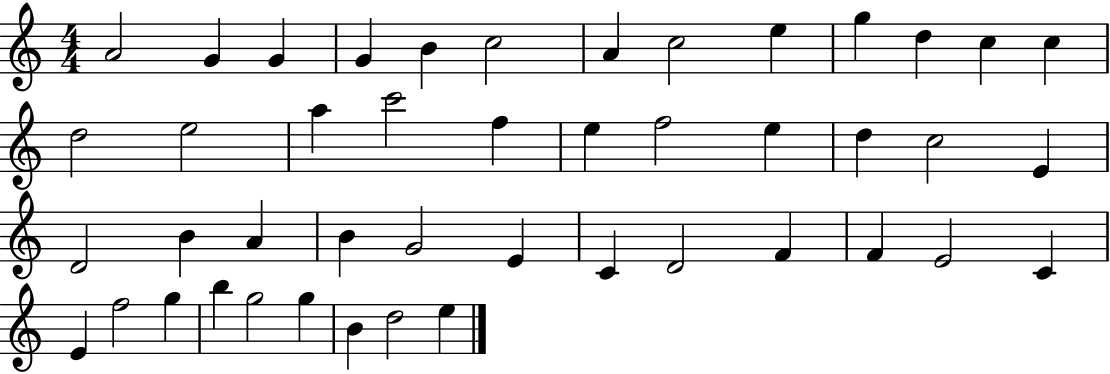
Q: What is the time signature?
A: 4/4